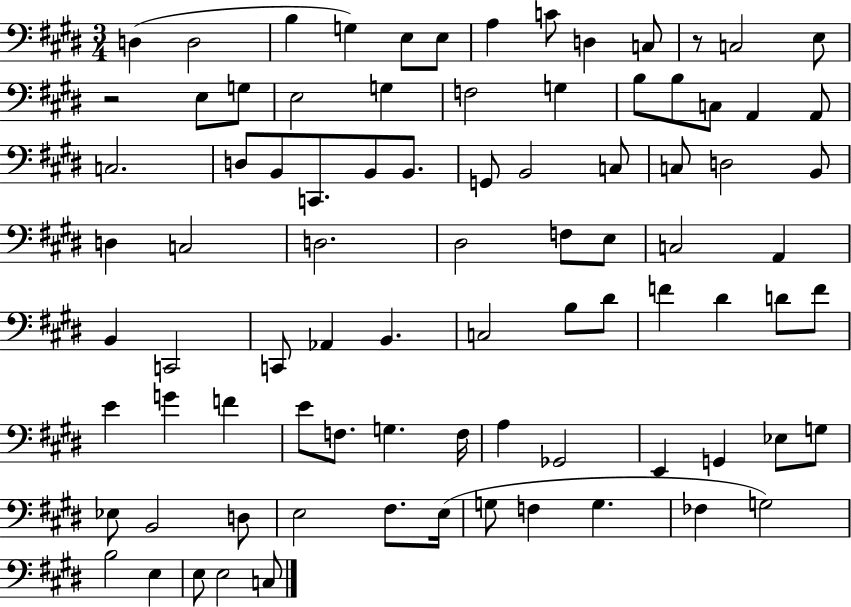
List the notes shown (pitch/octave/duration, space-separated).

D3/q D3/h B3/q G3/q E3/e E3/e A3/q C4/e D3/q C3/e R/e C3/h E3/e R/h E3/e G3/e E3/h G3/q F3/h G3/q B3/e B3/e C3/e A2/q A2/e C3/h. D3/e B2/e C2/e. B2/e B2/e. G2/e B2/h C3/e C3/e D3/h B2/e D3/q C3/h D3/h. D#3/h F3/e E3/e C3/h A2/q B2/q C2/h C2/e Ab2/q B2/q. C3/h B3/e D#4/e F4/q D#4/q D4/e F4/e E4/q G4/q F4/q E4/e F3/e. G3/q. F3/s A3/q Gb2/h E2/q G2/q Eb3/e G3/e Eb3/e B2/h D3/e E3/h F#3/e. E3/s G3/e F3/q G3/q. Fb3/q G3/h B3/h E3/q E3/e E3/h C3/e